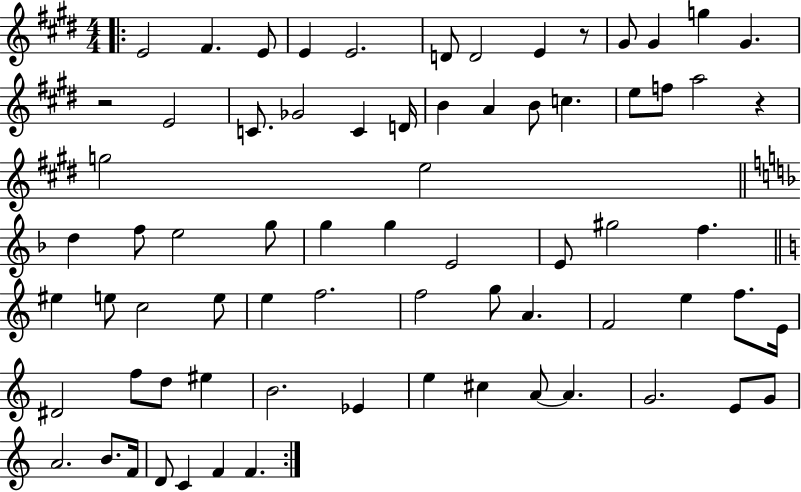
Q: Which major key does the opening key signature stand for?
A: E major